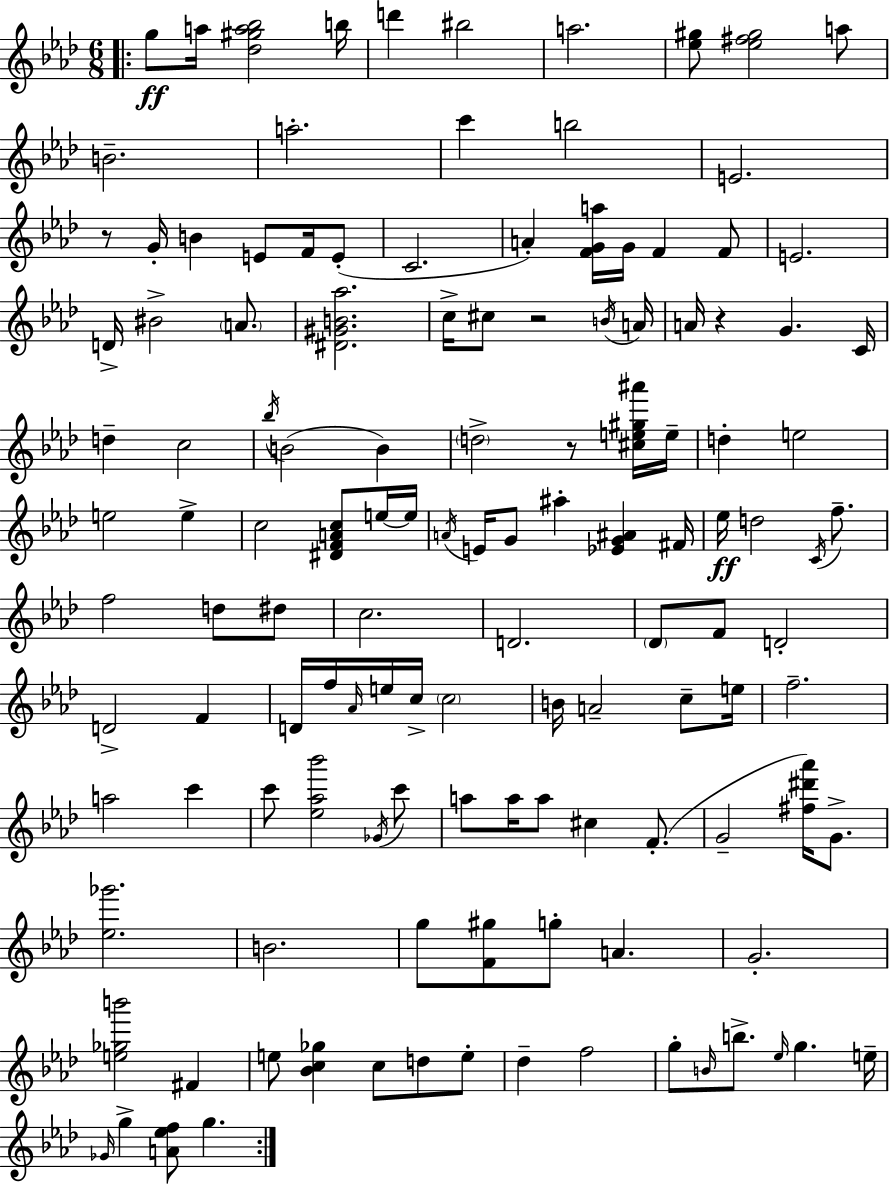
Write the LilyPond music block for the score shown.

{
  \clef treble
  \numericTimeSignature
  \time 6/8
  \key f \minor
  \repeat volta 2 { \bar ".|:" g''8\ff a''16 <des'' gis'' a'' bes''>2 b''16 | d'''4 bis''2 | a''2. | <ees'' gis''>8 <ees'' fis'' gis''>2 a''8 | \break b'2.-- | a''2.-. | c'''4 b''2 | e'2. | \break r8 g'16-. b'4 e'8 f'16 e'8-.( | c'2. | a'4-.) <f' g' a''>16 g'16 f'4 f'8 | e'2. | \break d'16-> bis'2-> \parenthesize a'8. | <dis' gis' b' aes''>2. | c''16-> cis''8 r2 \acciaccatura { b'16 } a'16 | a'16 r4 g'4. c'16 | \break d''4-- c''2 | \acciaccatura { bes''16 }( b'2 b'4) | \parenthesize d''2-> r8 <cis'' e'' gis'' ais'''>16 e''16-- | d''4-. e''2 | \break e''2 e''4-> | c''2 <dis' f' a' c''>8 e''16~ e''16 | \acciaccatura { a'16 } e'16 g'8 ais''4-. <ees' g' ais'>4 fis'16 | ees''16\ff d''2 \acciaccatura { c'16 } f''8.-- | \break f''2 d''8 dis''8 | c''2. | d'2. | \parenthesize des'8 f'8 d'2-. | \break d'2-> f'4 | d'16 f''16 \grace { aes'16 } e''16 c''16-> \parenthesize c''2 | b'16 a'2-- c''8-- e''16 | f''2.-- | \break a''2 c'''4 | c'''8 <ees'' aes'' bes'''>2 \acciaccatura { ges'16 } c'''8 | a''8 a''16 a''8 cis''4 f'8.-.( | g'2-- <fis'' dis''' aes'''>16) g'8.-> | \break <ees'' ges'''>2. | b'2. | g''8 <f' gis''>8 g''8-. a'4. | g'2.-. | \break <e'' ges'' b'''>2 fis'4 | e''8 <bes' c'' ges''>4 c''8 d''8 e''8-. | des''4-- f''2 | g''8-. \grace { b'16 } b''8.-> \grace { ees''16 } g''4. e''16-- | \break \grace { ges'16 } g''4-> <a' ees'' f''>8 g''4. | }
}